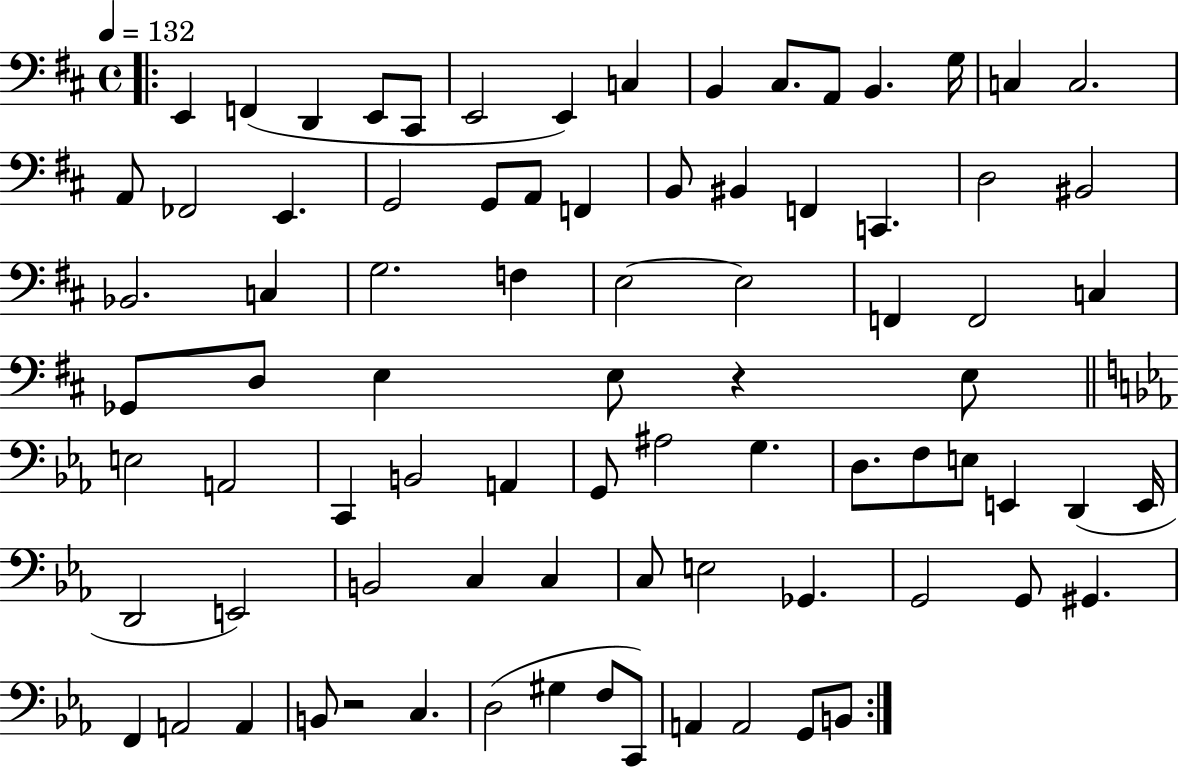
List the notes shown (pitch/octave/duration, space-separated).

E2/q F2/q D2/q E2/e C#2/e E2/h E2/q C3/q B2/q C#3/e. A2/e B2/q. G3/s C3/q C3/h. A2/e Fb2/h E2/q. G2/h G2/e A2/e F2/q B2/e B#2/q F2/q C2/q. D3/h B#2/h Bb2/h. C3/q G3/h. F3/q E3/h E3/h F2/q F2/h C3/q Gb2/e D3/e E3/q E3/e R/q E3/e E3/h A2/h C2/q B2/h A2/q G2/e A#3/h G3/q. D3/e. F3/e E3/e E2/q D2/q E2/s D2/h E2/h B2/h C3/q C3/q C3/e E3/h Gb2/q. G2/h G2/e G#2/q. F2/q A2/h A2/q B2/e R/h C3/q. D3/h G#3/q F3/e C2/e A2/q A2/h G2/e B2/e